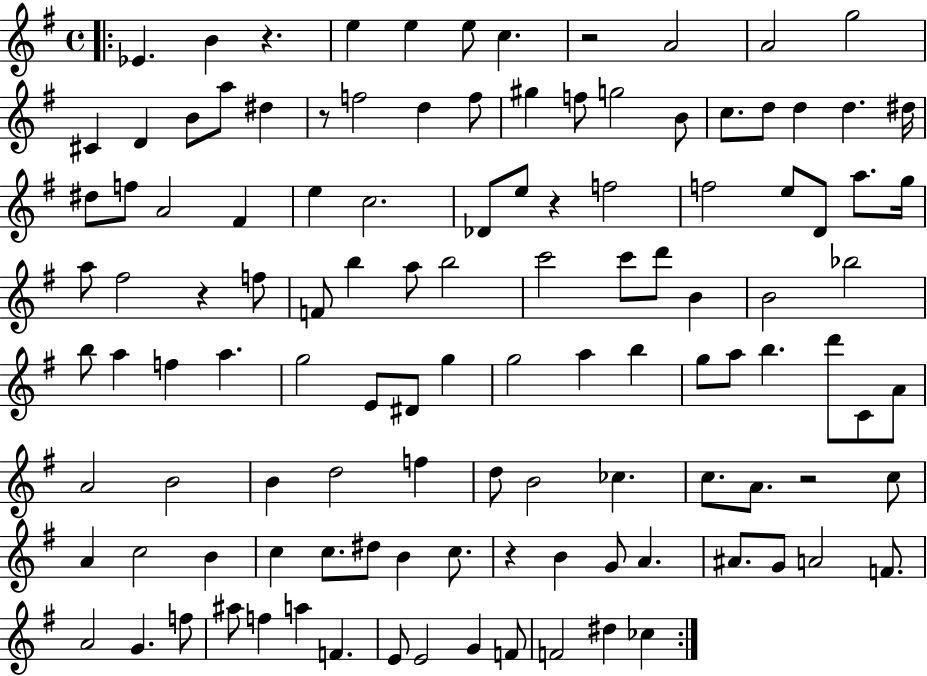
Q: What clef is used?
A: treble